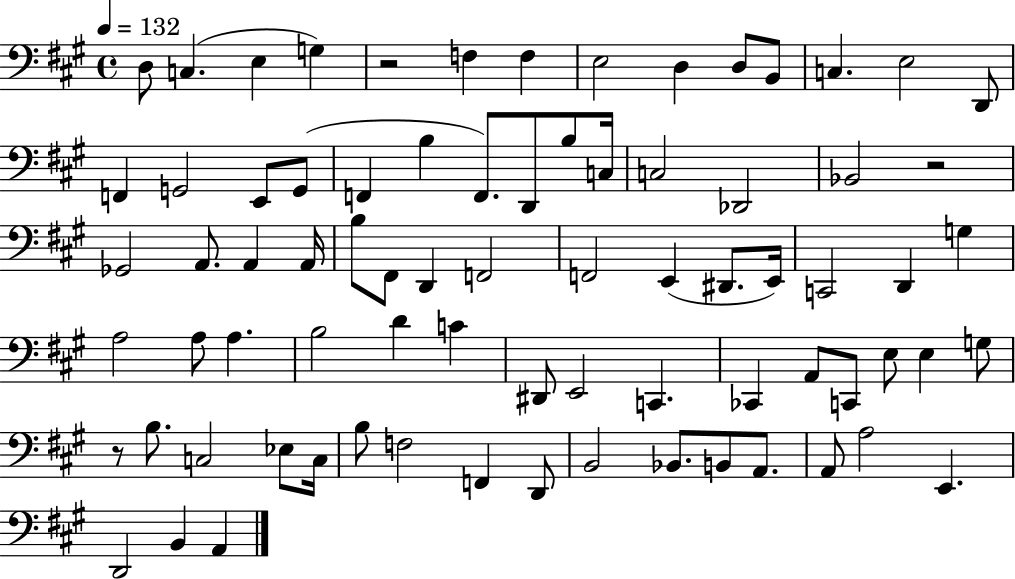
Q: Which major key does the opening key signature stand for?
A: A major